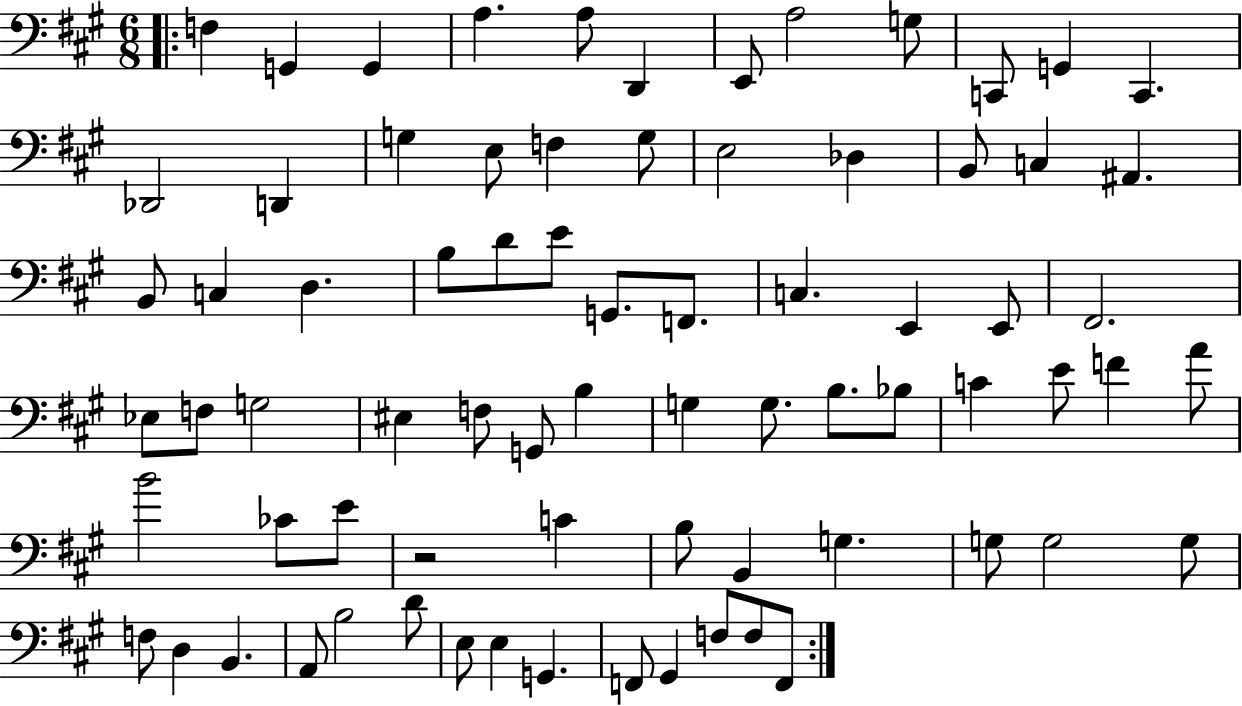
{
  \clef bass
  \numericTimeSignature
  \time 6/8
  \key a \major
  \repeat volta 2 { \bar ".|:" f4 g,4 g,4 | a4. a8 d,4 | e,8 a2 g8 | c,8 g,4 c,4. | \break des,2 d,4 | g4 e8 f4 g8 | e2 des4 | b,8 c4 ais,4. | \break b,8 c4 d4. | b8 d'8 e'8 g,8. f,8. | c4. e,4 e,8 | fis,2. | \break ees8 f8 g2 | eis4 f8 g,8 b4 | g4 g8. b8. bes8 | c'4 e'8 f'4 a'8 | \break b'2 ces'8 e'8 | r2 c'4 | b8 b,4 g4. | g8 g2 g8 | \break f8 d4 b,4. | a,8 b2 d'8 | e8 e4 g,4. | f,8 gis,4 f8 f8 f,8 | \break }
}